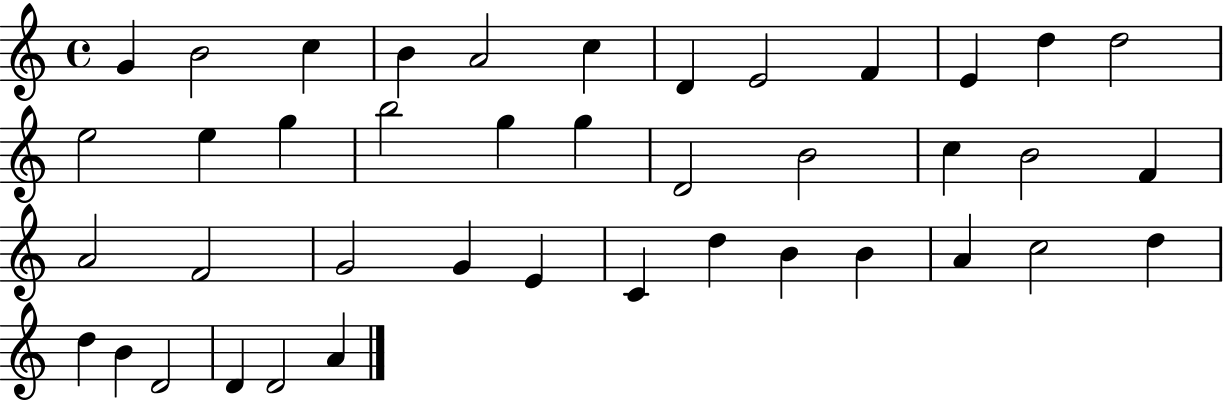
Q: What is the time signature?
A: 4/4